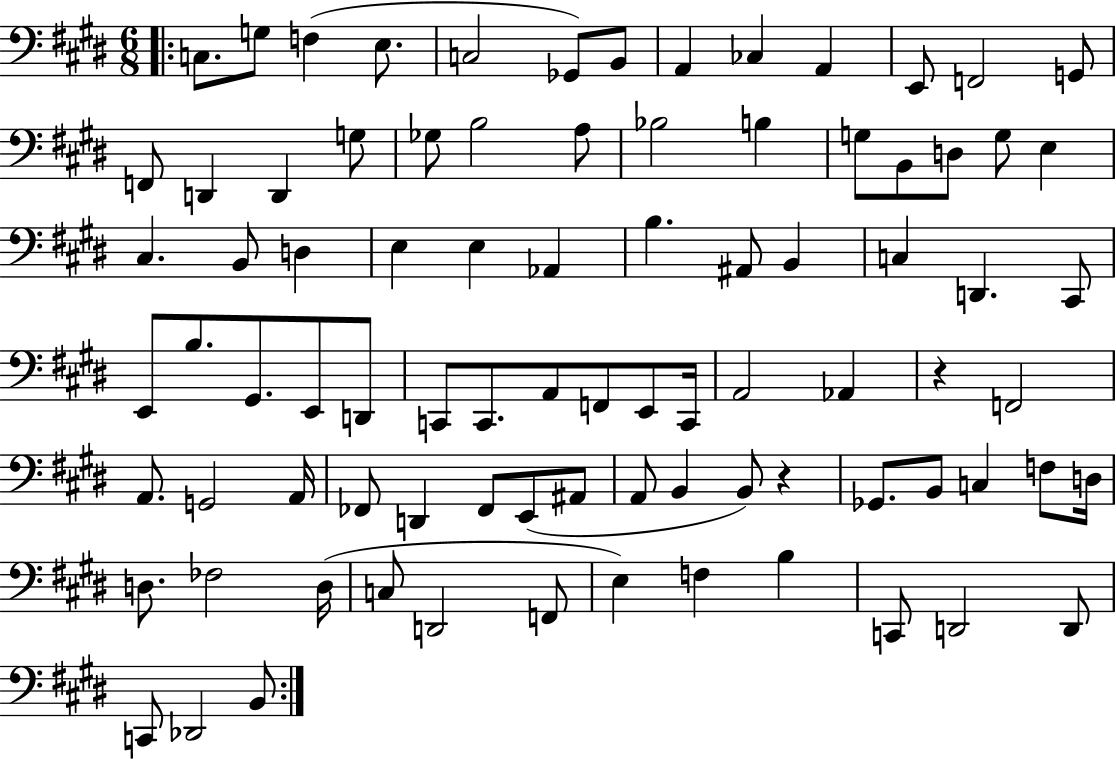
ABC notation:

X:1
T:
M:6/8
L:1/8
K:E clef=bass
|: =C,3/2 =G, (=F,2 E,3/2 | =C,4 _G,,) B,, | A,,2 _C,2 A,,2 | E,, =F,,4 =G,, |
=F,, =D,,2 =D,,2 =G, | _G, B,4 A, | _B,4 =B,2 | =G, B,, =D, =G, E,2 |
C,3 B,, =D,2 | E,2 E,2 _A,,2 | B,3 ^A,, B,,2 | =C,2 =D,,3 ^C,, |
E,, B,3/2 G,,3/2 E,, =D,, | =C,, =C,,3/2 A,, =F,, E,, =C,,/2 | A,,4 _A,,2 | z2 =F,,4 |
A,,3/2 =G,,4 A,,/2 | _F,, =D,,2 _F,, (E,, ^A,, | A,, B,,2 B,,) z2 | _G,,3/2 B,, =C,2 =F, =D,/2 |
=D,3/2 _F,4 (=D,/2 | =C, =D,,4 =F,, | E,2) =F,2 B,2 | =C,, =D,,4 =D,, |
=C,, _D,,4 B,, :|